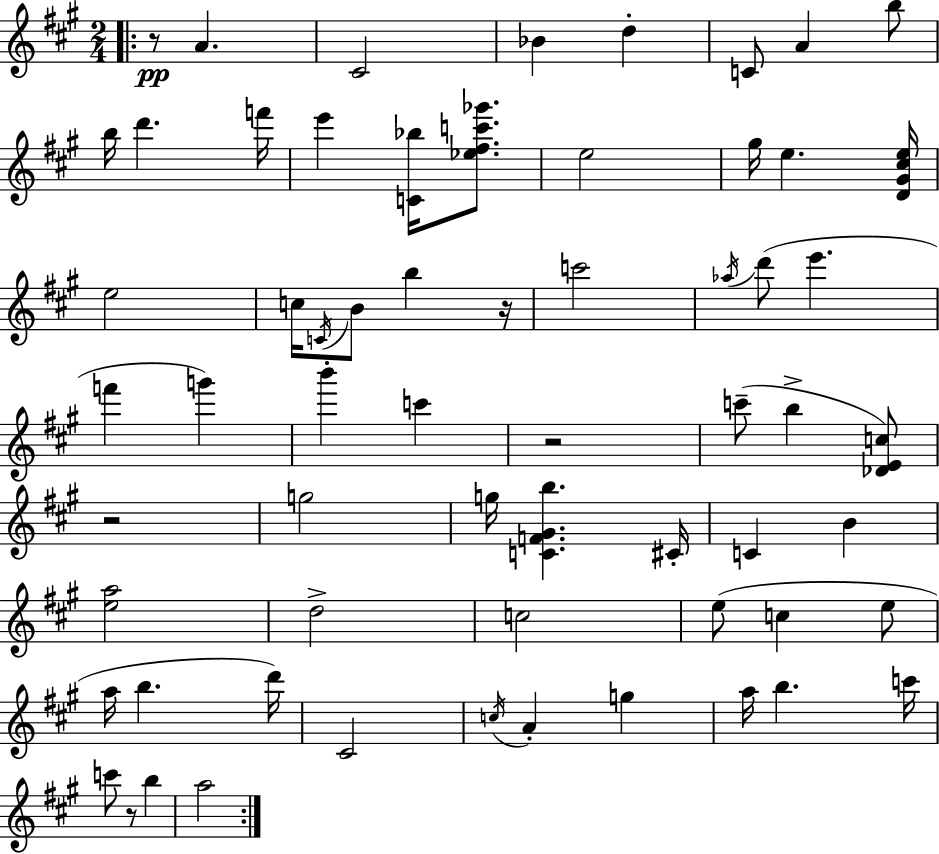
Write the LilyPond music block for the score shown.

{
  \clef treble
  \numericTimeSignature
  \time 2/4
  \key a \major
  \repeat volta 2 { \bar ".|:" r8\pp a'4. | cis'2 | bes'4 d''4-. | c'8 a'4 b''8 | \break b''16 d'''4. f'''16 | e'''4 <c' bes''>16 <ees'' fis'' c''' ges'''>8. | e''2 | gis''16 e''4. <d' gis' cis'' e''>16 | \break e''2 | c''16 \acciaccatura { c'16 } b'8 b''4 r16 | c'''2 | \acciaccatura { aes''16 } d'''8( e'''4. | \break f'''4 g'''4) | b'''4-. c'''4 | r2 | c'''8--( b''4-> <des' e' c''>8) | \break r2 | g''2 | g''16 <c' f' gis' b''>4. cis'16-. | c'4 b'4 | \break <e'' a''>2 | d''2-> | c''2 | e''8( c''4 e''8 | \break a''16 b''4. d'''16) | cis'2 | \acciaccatura { c''16 } a'4-. g''4 | a''16 b''4. c'''16 | \break c'''8 r8 b''4 | a''2 | }
}